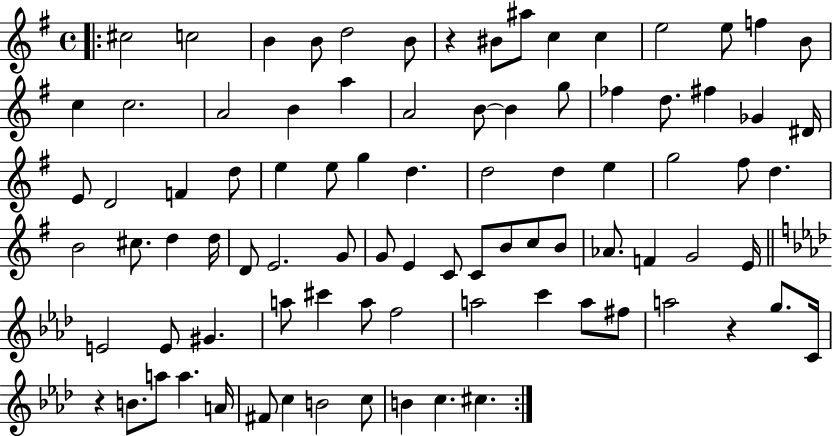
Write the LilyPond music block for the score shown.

{
  \clef treble
  \time 4/4
  \defaultTimeSignature
  \key g \major
  \repeat volta 2 { \bar ".|:" cis''2 c''2 | b'4 b'8 d''2 b'8 | r4 bis'8 ais''8 c''4 c''4 | e''2 e''8 f''4 b'8 | \break c''4 c''2. | a'2 b'4 a''4 | a'2 b'8~ b'4 g''8 | fes''4 d''8. fis''4 ges'4 dis'16 | \break e'8 d'2 f'4 d''8 | e''4 e''8 g''4 d''4. | d''2 d''4 e''4 | g''2 fis''8 d''4. | \break b'2 cis''8. d''4 d''16 | d'8 e'2. g'8 | g'8 e'4 c'8 c'8 b'8 c''8 b'8 | aes'8. f'4 g'2 e'16 | \break \bar "||" \break \key aes \major e'2 e'8 gis'4. | a''8 cis'''4 a''8 f''2 | a''2 c'''4 a''8 fis''8 | a''2 r4 g''8. c'16 | \break r4 b'8. a''8 a''4. a'16 | fis'8 c''4 b'2 c''8 | b'4 c''4. cis''4. | }
}